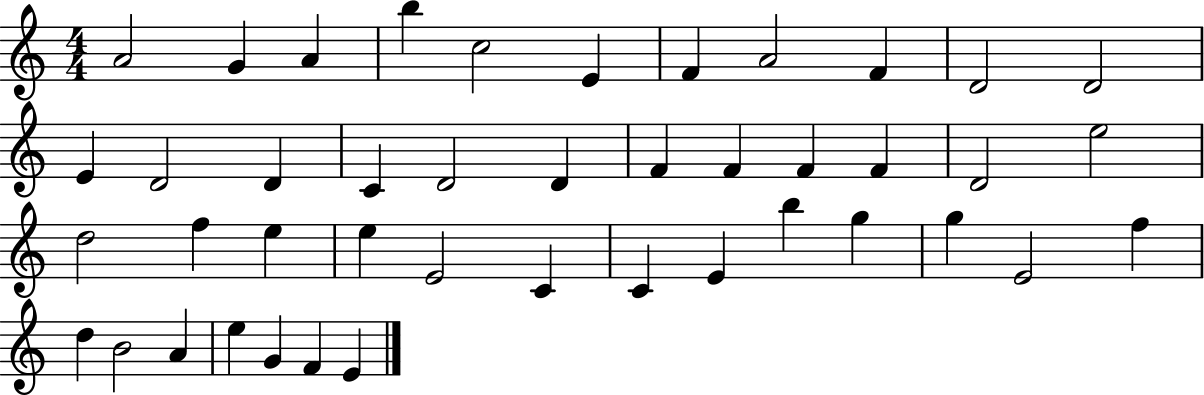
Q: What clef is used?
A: treble